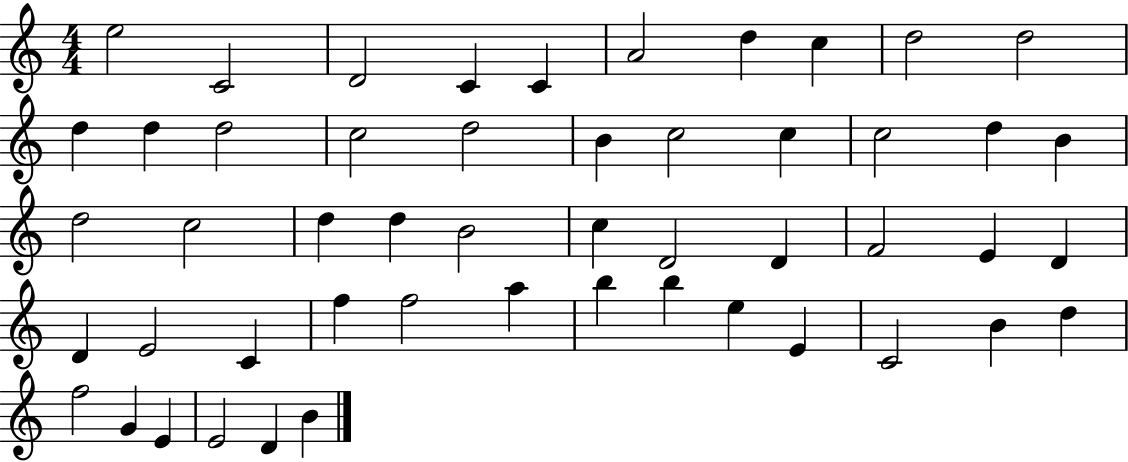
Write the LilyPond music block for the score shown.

{
  \clef treble
  \numericTimeSignature
  \time 4/4
  \key c \major
  e''2 c'2 | d'2 c'4 c'4 | a'2 d''4 c''4 | d''2 d''2 | \break d''4 d''4 d''2 | c''2 d''2 | b'4 c''2 c''4 | c''2 d''4 b'4 | \break d''2 c''2 | d''4 d''4 b'2 | c''4 d'2 d'4 | f'2 e'4 d'4 | \break d'4 e'2 c'4 | f''4 f''2 a''4 | b''4 b''4 e''4 e'4 | c'2 b'4 d''4 | \break f''2 g'4 e'4 | e'2 d'4 b'4 | \bar "|."
}